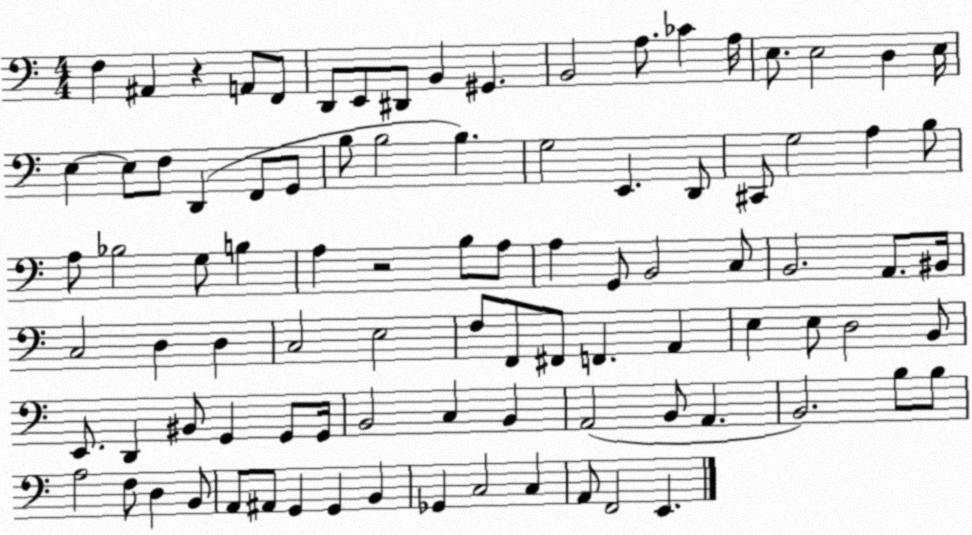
X:1
T:
M:4/4
L:1/8
K:C clef=bass
F,2 ^A,,2 z2 =A,, F,, | D,, E,, ^D,, B,,2 ^G,,3 | B,,4 A,3/2 _C2 A,/2 | E,3/2 E,4 D,2 E,/2 |
E,2- E, F, (D,,2 F,, G,, | B, B,4 B,3) | G,4 E,,3 D,, | ^C,, G,4 A,2 B, |
A, _B,4 G, =B,2 | A,2 z4 B, A, | A,2 G,, B,,4 C, | B,,6 A,,3/2 ^B,,/2 |
C,4 D,2 D,2 | C,4 E,4 | F, F,, ^F,, =F,,3 A,,2 | E,2 E, D,4 B,, |
E,,3/2 D,,2 ^B,, G,,2 G,, G,,/2 | B,,4 C,2 B,,2 | (A,,4 B,, A,,3 | B,,6) B, B, |
A,4 F, D,2 B,, | A,, ^A,, G,,2 G,,2 B,,2 | _G,,2 C,4 C,2 | A,, F,,4 E,,3 |]